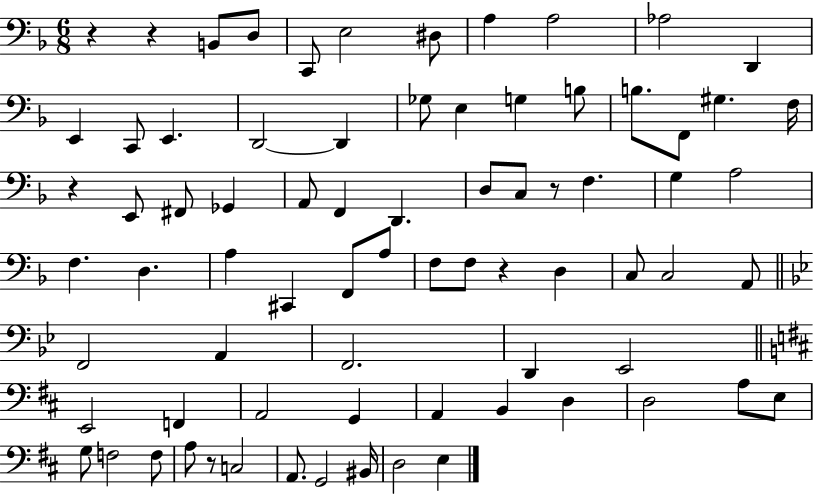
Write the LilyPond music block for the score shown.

{
  \clef bass
  \numericTimeSignature
  \time 6/8
  \key f \major
  r4 r4 b,8 d8 | c,8 e2 dis8 | a4 a2 | aes2 d,4 | \break e,4 c,8 e,4. | d,2~ d,4 | ges8 e4 g4 b8 | b8. f,8 gis4. f16 | \break r4 e,8 fis,8 ges,4 | a,8 f,4 d,4. | d8 c8 r8 f4. | g4 a2 | \break f4. d4. | a4 cis,4 f,8 a8 | f8 f8 r4 d4 | c8 c2 a,8 | \break \bar "||" \break \key bes \major f,2 a,4 | f,2. | d,4 ees,2 | \bar "||" \break \key d \major e,2 f,4 | a,2 g,4 | a,4 b,4 d4 | d2 a8 e8 | \break g8 f2 f8 | a8 r8 c2 | a,8. g,2 bis,16 | d2 e4 | \break \bar "|."
}